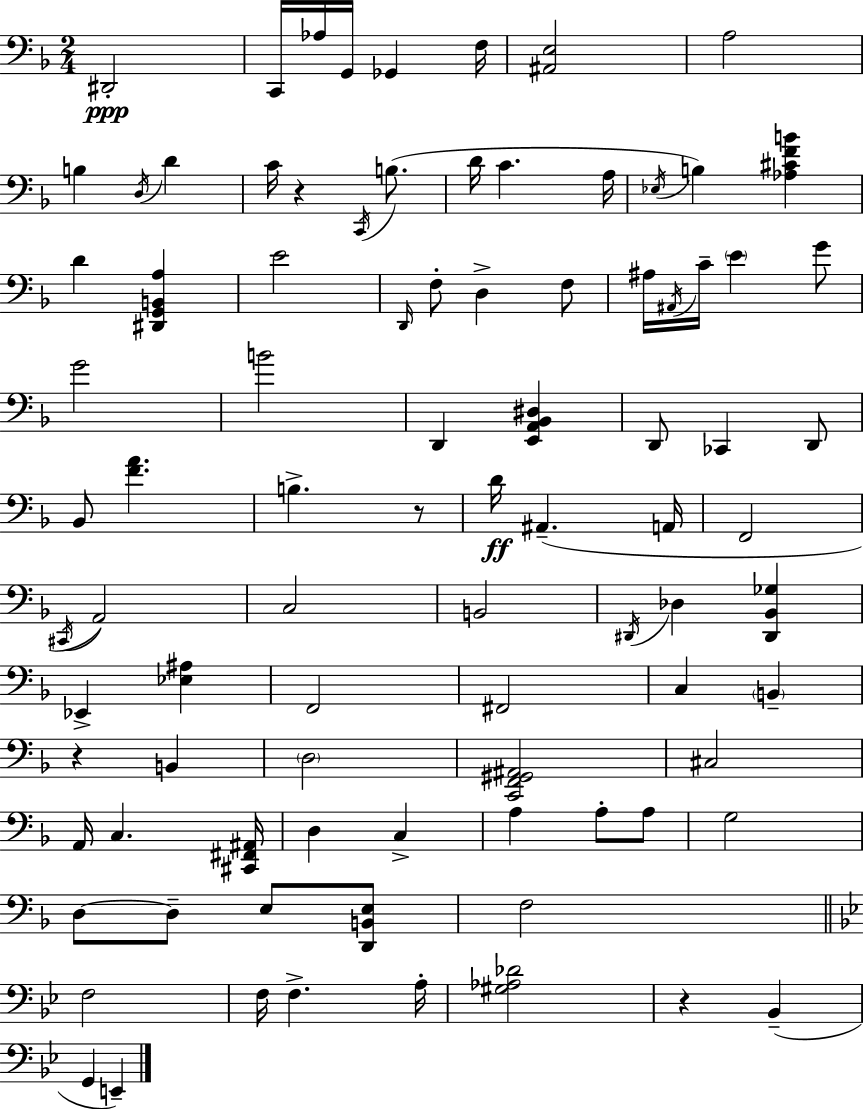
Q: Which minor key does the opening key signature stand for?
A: D minor